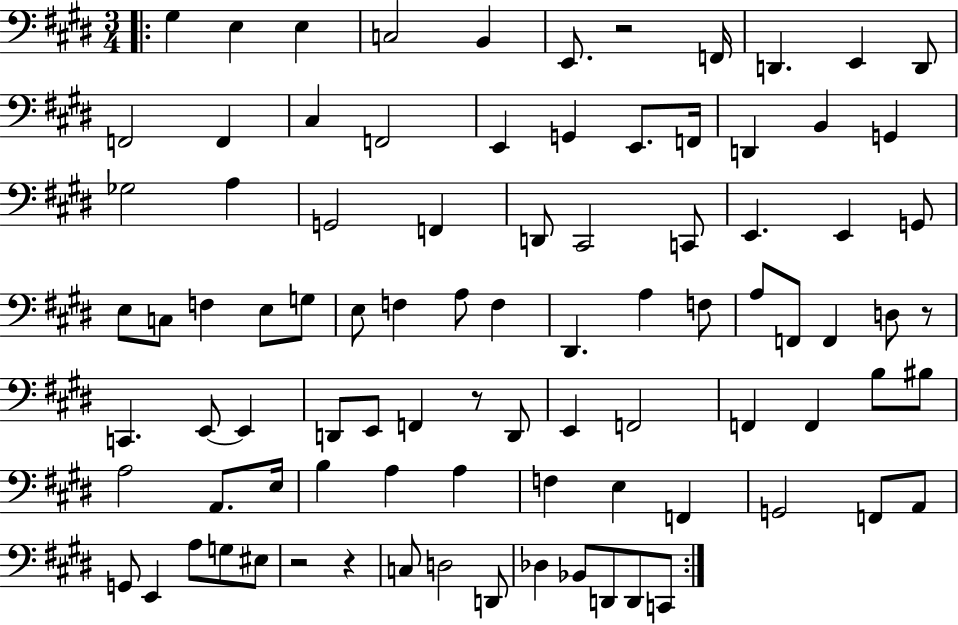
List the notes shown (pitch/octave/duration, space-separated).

G#3/q E3/q E3/q C3/h B2/q E2/e. R/h F2/s D2/q. E2/q D2/e F2/h F2/q C#3/q F2/h E2/q G2/q E2/e. F2/s D2/q B2/q G2/q Gb3/h A3/q G2/h F2/q D2/e C#2/h C2/e E2/q. E2/q G2/e E3/e C3/e F3/q E3/e G3/e E3/e F3/q A3/e F3/q D#2/q. A3/q F3/e A3/e F2/e F2/q D3/e R/e C2/q. E2/e E2/q D2/e E2/e F2/q R/e D2/e E2/q F2/h F2/q F2/q B3/e B#3/e A3/h A2/e. E3/s B3/q A3/q A3/q F3/q E3/q F2/q G2/h F2/e A2/e G2/e E2/q A3/e G3/e E#3/e R/h R/q C3/e D3/h D2/e Db3/q Bb2/e D2/e D2/e C2/e